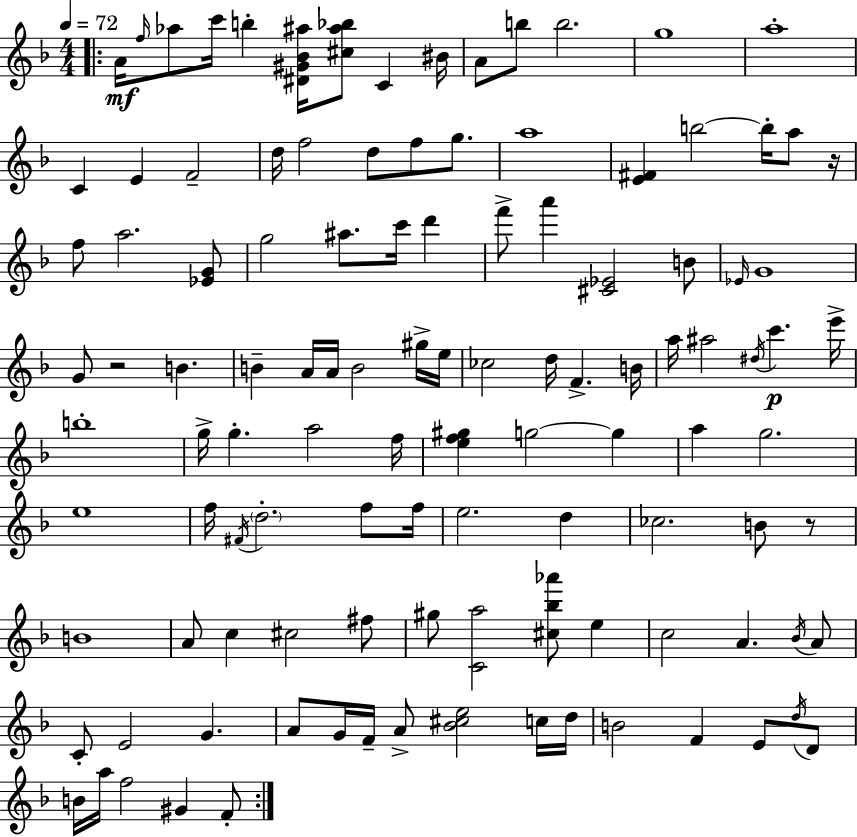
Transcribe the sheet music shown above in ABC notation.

X:1
T:
M:4/4
L:1/8
Q:1/4=72
K:Dm
|: !mf!A/2 {f/2} _a c'/2 .=b2 [^D^G_B^a]/2 [^c^a_b] =C2 ^B/2 | A =b =b6 | g8 | .a8 |
C2 E2 !tenuto!F4 | d/2 f4 d f g3/2 | a8 | [E^F]2 =b4- .=b/2 a z/2 |
f a6 [_EG] | g4 ^a3/2 c'/2 d'2 | !accent!f' a'2 [^C_E]4 =B | {_E/2} G8 |
G z4 =B3 | !tenuto!=B2 A/2 A/2 =B4 !accent!^g/2 e/2 | _c4 d/2 !accent!F3 =B/2 | a/2 ^a4 {/^d/2} !p!c'3 !accent!e'/2 |
.=b8 | !accent!g/2 .g3 a4 f/2 | [ef^g]2 =g4- =g2 | a2 g6 |
e8 | f/2 {/^F/2} .d6 =f =f/2 | e6 d2 | _c6 =B z |
=B8 | A c2 ^c4 ^f | ^g [Ca]4 [^cb_a'] e2 | c4 A3 {/B/2} A |
.C E4 G3 | A G/2 !tenuto!F/2 !accent!A [B^ce]4 =c/2 d/2 | =B4 F2 E {/d/2} D | =B/2 a/2 f4 ^G2 .F :|